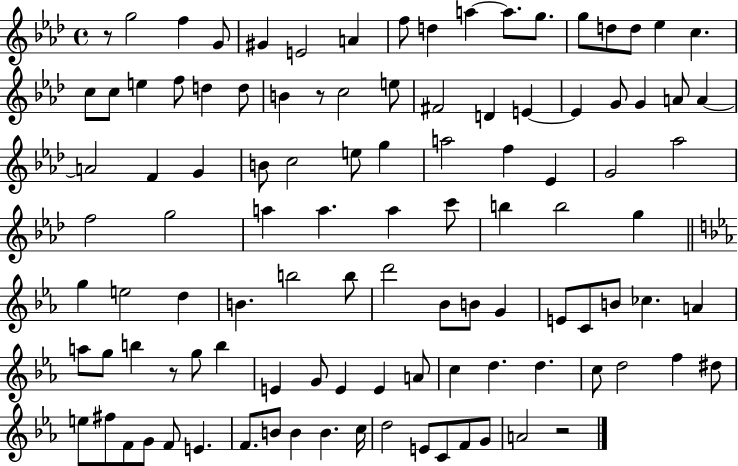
{
  \clef treble
  \time 4/4
  \defaultTimeSignature
  \key aes \major
  r8 g''2 f''4 g'8 | gis'4 e'2 a'4 | f''8 d''4 a''4~ a''8. g''8. | g''8 d''8 d''8 ees''4 c''4. | \break c''8 c''8 e''4 f''8 d''4 d''8 | b'4 r8 c''2 e''8 | fis'2 d'4 e'4~ | e'4 g'8 g'4 a'8 a'4~ | \break a'2 f'4 g'4 | b'8 c''2 e''8 g''4 | a''2 f''4 ees'4 | g'2 aes''2 | \break f''2 g''2 | a''4 a''4. a''4 c'''8 | b''4 b''2 g''4 | \bar "||" \break \key ees \major g''4 e''2 d''4 | b'4. b''2 b''8 | d'''2 bes'8 b'8 g'4 | e'8 c'8 b'8 ces''4. a'4 | \break a''8 g''8 b''4 r8 g''8 b''4 | e'4 g'8 e'4 e'4 a'8 | c''4 d''4. d''4. | c''8 d''2 f''4 dis''8 | \break e''8 fis''8 f'8 g'8 f'8 e'4. | f'8. b'8 b'4 b'4. c''16 | d''2 e'8 c'8 f'8 g'8 | a'2 r2 | \break \bar "|."
}